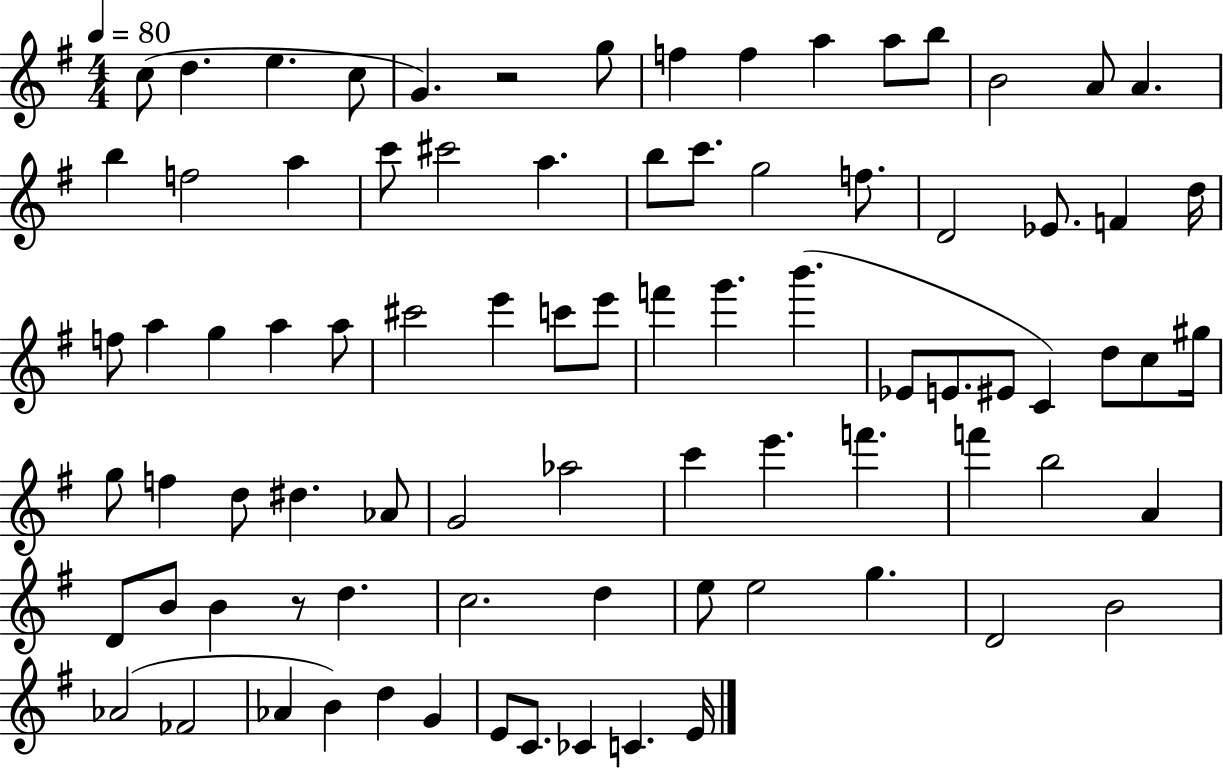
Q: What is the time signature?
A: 4/4